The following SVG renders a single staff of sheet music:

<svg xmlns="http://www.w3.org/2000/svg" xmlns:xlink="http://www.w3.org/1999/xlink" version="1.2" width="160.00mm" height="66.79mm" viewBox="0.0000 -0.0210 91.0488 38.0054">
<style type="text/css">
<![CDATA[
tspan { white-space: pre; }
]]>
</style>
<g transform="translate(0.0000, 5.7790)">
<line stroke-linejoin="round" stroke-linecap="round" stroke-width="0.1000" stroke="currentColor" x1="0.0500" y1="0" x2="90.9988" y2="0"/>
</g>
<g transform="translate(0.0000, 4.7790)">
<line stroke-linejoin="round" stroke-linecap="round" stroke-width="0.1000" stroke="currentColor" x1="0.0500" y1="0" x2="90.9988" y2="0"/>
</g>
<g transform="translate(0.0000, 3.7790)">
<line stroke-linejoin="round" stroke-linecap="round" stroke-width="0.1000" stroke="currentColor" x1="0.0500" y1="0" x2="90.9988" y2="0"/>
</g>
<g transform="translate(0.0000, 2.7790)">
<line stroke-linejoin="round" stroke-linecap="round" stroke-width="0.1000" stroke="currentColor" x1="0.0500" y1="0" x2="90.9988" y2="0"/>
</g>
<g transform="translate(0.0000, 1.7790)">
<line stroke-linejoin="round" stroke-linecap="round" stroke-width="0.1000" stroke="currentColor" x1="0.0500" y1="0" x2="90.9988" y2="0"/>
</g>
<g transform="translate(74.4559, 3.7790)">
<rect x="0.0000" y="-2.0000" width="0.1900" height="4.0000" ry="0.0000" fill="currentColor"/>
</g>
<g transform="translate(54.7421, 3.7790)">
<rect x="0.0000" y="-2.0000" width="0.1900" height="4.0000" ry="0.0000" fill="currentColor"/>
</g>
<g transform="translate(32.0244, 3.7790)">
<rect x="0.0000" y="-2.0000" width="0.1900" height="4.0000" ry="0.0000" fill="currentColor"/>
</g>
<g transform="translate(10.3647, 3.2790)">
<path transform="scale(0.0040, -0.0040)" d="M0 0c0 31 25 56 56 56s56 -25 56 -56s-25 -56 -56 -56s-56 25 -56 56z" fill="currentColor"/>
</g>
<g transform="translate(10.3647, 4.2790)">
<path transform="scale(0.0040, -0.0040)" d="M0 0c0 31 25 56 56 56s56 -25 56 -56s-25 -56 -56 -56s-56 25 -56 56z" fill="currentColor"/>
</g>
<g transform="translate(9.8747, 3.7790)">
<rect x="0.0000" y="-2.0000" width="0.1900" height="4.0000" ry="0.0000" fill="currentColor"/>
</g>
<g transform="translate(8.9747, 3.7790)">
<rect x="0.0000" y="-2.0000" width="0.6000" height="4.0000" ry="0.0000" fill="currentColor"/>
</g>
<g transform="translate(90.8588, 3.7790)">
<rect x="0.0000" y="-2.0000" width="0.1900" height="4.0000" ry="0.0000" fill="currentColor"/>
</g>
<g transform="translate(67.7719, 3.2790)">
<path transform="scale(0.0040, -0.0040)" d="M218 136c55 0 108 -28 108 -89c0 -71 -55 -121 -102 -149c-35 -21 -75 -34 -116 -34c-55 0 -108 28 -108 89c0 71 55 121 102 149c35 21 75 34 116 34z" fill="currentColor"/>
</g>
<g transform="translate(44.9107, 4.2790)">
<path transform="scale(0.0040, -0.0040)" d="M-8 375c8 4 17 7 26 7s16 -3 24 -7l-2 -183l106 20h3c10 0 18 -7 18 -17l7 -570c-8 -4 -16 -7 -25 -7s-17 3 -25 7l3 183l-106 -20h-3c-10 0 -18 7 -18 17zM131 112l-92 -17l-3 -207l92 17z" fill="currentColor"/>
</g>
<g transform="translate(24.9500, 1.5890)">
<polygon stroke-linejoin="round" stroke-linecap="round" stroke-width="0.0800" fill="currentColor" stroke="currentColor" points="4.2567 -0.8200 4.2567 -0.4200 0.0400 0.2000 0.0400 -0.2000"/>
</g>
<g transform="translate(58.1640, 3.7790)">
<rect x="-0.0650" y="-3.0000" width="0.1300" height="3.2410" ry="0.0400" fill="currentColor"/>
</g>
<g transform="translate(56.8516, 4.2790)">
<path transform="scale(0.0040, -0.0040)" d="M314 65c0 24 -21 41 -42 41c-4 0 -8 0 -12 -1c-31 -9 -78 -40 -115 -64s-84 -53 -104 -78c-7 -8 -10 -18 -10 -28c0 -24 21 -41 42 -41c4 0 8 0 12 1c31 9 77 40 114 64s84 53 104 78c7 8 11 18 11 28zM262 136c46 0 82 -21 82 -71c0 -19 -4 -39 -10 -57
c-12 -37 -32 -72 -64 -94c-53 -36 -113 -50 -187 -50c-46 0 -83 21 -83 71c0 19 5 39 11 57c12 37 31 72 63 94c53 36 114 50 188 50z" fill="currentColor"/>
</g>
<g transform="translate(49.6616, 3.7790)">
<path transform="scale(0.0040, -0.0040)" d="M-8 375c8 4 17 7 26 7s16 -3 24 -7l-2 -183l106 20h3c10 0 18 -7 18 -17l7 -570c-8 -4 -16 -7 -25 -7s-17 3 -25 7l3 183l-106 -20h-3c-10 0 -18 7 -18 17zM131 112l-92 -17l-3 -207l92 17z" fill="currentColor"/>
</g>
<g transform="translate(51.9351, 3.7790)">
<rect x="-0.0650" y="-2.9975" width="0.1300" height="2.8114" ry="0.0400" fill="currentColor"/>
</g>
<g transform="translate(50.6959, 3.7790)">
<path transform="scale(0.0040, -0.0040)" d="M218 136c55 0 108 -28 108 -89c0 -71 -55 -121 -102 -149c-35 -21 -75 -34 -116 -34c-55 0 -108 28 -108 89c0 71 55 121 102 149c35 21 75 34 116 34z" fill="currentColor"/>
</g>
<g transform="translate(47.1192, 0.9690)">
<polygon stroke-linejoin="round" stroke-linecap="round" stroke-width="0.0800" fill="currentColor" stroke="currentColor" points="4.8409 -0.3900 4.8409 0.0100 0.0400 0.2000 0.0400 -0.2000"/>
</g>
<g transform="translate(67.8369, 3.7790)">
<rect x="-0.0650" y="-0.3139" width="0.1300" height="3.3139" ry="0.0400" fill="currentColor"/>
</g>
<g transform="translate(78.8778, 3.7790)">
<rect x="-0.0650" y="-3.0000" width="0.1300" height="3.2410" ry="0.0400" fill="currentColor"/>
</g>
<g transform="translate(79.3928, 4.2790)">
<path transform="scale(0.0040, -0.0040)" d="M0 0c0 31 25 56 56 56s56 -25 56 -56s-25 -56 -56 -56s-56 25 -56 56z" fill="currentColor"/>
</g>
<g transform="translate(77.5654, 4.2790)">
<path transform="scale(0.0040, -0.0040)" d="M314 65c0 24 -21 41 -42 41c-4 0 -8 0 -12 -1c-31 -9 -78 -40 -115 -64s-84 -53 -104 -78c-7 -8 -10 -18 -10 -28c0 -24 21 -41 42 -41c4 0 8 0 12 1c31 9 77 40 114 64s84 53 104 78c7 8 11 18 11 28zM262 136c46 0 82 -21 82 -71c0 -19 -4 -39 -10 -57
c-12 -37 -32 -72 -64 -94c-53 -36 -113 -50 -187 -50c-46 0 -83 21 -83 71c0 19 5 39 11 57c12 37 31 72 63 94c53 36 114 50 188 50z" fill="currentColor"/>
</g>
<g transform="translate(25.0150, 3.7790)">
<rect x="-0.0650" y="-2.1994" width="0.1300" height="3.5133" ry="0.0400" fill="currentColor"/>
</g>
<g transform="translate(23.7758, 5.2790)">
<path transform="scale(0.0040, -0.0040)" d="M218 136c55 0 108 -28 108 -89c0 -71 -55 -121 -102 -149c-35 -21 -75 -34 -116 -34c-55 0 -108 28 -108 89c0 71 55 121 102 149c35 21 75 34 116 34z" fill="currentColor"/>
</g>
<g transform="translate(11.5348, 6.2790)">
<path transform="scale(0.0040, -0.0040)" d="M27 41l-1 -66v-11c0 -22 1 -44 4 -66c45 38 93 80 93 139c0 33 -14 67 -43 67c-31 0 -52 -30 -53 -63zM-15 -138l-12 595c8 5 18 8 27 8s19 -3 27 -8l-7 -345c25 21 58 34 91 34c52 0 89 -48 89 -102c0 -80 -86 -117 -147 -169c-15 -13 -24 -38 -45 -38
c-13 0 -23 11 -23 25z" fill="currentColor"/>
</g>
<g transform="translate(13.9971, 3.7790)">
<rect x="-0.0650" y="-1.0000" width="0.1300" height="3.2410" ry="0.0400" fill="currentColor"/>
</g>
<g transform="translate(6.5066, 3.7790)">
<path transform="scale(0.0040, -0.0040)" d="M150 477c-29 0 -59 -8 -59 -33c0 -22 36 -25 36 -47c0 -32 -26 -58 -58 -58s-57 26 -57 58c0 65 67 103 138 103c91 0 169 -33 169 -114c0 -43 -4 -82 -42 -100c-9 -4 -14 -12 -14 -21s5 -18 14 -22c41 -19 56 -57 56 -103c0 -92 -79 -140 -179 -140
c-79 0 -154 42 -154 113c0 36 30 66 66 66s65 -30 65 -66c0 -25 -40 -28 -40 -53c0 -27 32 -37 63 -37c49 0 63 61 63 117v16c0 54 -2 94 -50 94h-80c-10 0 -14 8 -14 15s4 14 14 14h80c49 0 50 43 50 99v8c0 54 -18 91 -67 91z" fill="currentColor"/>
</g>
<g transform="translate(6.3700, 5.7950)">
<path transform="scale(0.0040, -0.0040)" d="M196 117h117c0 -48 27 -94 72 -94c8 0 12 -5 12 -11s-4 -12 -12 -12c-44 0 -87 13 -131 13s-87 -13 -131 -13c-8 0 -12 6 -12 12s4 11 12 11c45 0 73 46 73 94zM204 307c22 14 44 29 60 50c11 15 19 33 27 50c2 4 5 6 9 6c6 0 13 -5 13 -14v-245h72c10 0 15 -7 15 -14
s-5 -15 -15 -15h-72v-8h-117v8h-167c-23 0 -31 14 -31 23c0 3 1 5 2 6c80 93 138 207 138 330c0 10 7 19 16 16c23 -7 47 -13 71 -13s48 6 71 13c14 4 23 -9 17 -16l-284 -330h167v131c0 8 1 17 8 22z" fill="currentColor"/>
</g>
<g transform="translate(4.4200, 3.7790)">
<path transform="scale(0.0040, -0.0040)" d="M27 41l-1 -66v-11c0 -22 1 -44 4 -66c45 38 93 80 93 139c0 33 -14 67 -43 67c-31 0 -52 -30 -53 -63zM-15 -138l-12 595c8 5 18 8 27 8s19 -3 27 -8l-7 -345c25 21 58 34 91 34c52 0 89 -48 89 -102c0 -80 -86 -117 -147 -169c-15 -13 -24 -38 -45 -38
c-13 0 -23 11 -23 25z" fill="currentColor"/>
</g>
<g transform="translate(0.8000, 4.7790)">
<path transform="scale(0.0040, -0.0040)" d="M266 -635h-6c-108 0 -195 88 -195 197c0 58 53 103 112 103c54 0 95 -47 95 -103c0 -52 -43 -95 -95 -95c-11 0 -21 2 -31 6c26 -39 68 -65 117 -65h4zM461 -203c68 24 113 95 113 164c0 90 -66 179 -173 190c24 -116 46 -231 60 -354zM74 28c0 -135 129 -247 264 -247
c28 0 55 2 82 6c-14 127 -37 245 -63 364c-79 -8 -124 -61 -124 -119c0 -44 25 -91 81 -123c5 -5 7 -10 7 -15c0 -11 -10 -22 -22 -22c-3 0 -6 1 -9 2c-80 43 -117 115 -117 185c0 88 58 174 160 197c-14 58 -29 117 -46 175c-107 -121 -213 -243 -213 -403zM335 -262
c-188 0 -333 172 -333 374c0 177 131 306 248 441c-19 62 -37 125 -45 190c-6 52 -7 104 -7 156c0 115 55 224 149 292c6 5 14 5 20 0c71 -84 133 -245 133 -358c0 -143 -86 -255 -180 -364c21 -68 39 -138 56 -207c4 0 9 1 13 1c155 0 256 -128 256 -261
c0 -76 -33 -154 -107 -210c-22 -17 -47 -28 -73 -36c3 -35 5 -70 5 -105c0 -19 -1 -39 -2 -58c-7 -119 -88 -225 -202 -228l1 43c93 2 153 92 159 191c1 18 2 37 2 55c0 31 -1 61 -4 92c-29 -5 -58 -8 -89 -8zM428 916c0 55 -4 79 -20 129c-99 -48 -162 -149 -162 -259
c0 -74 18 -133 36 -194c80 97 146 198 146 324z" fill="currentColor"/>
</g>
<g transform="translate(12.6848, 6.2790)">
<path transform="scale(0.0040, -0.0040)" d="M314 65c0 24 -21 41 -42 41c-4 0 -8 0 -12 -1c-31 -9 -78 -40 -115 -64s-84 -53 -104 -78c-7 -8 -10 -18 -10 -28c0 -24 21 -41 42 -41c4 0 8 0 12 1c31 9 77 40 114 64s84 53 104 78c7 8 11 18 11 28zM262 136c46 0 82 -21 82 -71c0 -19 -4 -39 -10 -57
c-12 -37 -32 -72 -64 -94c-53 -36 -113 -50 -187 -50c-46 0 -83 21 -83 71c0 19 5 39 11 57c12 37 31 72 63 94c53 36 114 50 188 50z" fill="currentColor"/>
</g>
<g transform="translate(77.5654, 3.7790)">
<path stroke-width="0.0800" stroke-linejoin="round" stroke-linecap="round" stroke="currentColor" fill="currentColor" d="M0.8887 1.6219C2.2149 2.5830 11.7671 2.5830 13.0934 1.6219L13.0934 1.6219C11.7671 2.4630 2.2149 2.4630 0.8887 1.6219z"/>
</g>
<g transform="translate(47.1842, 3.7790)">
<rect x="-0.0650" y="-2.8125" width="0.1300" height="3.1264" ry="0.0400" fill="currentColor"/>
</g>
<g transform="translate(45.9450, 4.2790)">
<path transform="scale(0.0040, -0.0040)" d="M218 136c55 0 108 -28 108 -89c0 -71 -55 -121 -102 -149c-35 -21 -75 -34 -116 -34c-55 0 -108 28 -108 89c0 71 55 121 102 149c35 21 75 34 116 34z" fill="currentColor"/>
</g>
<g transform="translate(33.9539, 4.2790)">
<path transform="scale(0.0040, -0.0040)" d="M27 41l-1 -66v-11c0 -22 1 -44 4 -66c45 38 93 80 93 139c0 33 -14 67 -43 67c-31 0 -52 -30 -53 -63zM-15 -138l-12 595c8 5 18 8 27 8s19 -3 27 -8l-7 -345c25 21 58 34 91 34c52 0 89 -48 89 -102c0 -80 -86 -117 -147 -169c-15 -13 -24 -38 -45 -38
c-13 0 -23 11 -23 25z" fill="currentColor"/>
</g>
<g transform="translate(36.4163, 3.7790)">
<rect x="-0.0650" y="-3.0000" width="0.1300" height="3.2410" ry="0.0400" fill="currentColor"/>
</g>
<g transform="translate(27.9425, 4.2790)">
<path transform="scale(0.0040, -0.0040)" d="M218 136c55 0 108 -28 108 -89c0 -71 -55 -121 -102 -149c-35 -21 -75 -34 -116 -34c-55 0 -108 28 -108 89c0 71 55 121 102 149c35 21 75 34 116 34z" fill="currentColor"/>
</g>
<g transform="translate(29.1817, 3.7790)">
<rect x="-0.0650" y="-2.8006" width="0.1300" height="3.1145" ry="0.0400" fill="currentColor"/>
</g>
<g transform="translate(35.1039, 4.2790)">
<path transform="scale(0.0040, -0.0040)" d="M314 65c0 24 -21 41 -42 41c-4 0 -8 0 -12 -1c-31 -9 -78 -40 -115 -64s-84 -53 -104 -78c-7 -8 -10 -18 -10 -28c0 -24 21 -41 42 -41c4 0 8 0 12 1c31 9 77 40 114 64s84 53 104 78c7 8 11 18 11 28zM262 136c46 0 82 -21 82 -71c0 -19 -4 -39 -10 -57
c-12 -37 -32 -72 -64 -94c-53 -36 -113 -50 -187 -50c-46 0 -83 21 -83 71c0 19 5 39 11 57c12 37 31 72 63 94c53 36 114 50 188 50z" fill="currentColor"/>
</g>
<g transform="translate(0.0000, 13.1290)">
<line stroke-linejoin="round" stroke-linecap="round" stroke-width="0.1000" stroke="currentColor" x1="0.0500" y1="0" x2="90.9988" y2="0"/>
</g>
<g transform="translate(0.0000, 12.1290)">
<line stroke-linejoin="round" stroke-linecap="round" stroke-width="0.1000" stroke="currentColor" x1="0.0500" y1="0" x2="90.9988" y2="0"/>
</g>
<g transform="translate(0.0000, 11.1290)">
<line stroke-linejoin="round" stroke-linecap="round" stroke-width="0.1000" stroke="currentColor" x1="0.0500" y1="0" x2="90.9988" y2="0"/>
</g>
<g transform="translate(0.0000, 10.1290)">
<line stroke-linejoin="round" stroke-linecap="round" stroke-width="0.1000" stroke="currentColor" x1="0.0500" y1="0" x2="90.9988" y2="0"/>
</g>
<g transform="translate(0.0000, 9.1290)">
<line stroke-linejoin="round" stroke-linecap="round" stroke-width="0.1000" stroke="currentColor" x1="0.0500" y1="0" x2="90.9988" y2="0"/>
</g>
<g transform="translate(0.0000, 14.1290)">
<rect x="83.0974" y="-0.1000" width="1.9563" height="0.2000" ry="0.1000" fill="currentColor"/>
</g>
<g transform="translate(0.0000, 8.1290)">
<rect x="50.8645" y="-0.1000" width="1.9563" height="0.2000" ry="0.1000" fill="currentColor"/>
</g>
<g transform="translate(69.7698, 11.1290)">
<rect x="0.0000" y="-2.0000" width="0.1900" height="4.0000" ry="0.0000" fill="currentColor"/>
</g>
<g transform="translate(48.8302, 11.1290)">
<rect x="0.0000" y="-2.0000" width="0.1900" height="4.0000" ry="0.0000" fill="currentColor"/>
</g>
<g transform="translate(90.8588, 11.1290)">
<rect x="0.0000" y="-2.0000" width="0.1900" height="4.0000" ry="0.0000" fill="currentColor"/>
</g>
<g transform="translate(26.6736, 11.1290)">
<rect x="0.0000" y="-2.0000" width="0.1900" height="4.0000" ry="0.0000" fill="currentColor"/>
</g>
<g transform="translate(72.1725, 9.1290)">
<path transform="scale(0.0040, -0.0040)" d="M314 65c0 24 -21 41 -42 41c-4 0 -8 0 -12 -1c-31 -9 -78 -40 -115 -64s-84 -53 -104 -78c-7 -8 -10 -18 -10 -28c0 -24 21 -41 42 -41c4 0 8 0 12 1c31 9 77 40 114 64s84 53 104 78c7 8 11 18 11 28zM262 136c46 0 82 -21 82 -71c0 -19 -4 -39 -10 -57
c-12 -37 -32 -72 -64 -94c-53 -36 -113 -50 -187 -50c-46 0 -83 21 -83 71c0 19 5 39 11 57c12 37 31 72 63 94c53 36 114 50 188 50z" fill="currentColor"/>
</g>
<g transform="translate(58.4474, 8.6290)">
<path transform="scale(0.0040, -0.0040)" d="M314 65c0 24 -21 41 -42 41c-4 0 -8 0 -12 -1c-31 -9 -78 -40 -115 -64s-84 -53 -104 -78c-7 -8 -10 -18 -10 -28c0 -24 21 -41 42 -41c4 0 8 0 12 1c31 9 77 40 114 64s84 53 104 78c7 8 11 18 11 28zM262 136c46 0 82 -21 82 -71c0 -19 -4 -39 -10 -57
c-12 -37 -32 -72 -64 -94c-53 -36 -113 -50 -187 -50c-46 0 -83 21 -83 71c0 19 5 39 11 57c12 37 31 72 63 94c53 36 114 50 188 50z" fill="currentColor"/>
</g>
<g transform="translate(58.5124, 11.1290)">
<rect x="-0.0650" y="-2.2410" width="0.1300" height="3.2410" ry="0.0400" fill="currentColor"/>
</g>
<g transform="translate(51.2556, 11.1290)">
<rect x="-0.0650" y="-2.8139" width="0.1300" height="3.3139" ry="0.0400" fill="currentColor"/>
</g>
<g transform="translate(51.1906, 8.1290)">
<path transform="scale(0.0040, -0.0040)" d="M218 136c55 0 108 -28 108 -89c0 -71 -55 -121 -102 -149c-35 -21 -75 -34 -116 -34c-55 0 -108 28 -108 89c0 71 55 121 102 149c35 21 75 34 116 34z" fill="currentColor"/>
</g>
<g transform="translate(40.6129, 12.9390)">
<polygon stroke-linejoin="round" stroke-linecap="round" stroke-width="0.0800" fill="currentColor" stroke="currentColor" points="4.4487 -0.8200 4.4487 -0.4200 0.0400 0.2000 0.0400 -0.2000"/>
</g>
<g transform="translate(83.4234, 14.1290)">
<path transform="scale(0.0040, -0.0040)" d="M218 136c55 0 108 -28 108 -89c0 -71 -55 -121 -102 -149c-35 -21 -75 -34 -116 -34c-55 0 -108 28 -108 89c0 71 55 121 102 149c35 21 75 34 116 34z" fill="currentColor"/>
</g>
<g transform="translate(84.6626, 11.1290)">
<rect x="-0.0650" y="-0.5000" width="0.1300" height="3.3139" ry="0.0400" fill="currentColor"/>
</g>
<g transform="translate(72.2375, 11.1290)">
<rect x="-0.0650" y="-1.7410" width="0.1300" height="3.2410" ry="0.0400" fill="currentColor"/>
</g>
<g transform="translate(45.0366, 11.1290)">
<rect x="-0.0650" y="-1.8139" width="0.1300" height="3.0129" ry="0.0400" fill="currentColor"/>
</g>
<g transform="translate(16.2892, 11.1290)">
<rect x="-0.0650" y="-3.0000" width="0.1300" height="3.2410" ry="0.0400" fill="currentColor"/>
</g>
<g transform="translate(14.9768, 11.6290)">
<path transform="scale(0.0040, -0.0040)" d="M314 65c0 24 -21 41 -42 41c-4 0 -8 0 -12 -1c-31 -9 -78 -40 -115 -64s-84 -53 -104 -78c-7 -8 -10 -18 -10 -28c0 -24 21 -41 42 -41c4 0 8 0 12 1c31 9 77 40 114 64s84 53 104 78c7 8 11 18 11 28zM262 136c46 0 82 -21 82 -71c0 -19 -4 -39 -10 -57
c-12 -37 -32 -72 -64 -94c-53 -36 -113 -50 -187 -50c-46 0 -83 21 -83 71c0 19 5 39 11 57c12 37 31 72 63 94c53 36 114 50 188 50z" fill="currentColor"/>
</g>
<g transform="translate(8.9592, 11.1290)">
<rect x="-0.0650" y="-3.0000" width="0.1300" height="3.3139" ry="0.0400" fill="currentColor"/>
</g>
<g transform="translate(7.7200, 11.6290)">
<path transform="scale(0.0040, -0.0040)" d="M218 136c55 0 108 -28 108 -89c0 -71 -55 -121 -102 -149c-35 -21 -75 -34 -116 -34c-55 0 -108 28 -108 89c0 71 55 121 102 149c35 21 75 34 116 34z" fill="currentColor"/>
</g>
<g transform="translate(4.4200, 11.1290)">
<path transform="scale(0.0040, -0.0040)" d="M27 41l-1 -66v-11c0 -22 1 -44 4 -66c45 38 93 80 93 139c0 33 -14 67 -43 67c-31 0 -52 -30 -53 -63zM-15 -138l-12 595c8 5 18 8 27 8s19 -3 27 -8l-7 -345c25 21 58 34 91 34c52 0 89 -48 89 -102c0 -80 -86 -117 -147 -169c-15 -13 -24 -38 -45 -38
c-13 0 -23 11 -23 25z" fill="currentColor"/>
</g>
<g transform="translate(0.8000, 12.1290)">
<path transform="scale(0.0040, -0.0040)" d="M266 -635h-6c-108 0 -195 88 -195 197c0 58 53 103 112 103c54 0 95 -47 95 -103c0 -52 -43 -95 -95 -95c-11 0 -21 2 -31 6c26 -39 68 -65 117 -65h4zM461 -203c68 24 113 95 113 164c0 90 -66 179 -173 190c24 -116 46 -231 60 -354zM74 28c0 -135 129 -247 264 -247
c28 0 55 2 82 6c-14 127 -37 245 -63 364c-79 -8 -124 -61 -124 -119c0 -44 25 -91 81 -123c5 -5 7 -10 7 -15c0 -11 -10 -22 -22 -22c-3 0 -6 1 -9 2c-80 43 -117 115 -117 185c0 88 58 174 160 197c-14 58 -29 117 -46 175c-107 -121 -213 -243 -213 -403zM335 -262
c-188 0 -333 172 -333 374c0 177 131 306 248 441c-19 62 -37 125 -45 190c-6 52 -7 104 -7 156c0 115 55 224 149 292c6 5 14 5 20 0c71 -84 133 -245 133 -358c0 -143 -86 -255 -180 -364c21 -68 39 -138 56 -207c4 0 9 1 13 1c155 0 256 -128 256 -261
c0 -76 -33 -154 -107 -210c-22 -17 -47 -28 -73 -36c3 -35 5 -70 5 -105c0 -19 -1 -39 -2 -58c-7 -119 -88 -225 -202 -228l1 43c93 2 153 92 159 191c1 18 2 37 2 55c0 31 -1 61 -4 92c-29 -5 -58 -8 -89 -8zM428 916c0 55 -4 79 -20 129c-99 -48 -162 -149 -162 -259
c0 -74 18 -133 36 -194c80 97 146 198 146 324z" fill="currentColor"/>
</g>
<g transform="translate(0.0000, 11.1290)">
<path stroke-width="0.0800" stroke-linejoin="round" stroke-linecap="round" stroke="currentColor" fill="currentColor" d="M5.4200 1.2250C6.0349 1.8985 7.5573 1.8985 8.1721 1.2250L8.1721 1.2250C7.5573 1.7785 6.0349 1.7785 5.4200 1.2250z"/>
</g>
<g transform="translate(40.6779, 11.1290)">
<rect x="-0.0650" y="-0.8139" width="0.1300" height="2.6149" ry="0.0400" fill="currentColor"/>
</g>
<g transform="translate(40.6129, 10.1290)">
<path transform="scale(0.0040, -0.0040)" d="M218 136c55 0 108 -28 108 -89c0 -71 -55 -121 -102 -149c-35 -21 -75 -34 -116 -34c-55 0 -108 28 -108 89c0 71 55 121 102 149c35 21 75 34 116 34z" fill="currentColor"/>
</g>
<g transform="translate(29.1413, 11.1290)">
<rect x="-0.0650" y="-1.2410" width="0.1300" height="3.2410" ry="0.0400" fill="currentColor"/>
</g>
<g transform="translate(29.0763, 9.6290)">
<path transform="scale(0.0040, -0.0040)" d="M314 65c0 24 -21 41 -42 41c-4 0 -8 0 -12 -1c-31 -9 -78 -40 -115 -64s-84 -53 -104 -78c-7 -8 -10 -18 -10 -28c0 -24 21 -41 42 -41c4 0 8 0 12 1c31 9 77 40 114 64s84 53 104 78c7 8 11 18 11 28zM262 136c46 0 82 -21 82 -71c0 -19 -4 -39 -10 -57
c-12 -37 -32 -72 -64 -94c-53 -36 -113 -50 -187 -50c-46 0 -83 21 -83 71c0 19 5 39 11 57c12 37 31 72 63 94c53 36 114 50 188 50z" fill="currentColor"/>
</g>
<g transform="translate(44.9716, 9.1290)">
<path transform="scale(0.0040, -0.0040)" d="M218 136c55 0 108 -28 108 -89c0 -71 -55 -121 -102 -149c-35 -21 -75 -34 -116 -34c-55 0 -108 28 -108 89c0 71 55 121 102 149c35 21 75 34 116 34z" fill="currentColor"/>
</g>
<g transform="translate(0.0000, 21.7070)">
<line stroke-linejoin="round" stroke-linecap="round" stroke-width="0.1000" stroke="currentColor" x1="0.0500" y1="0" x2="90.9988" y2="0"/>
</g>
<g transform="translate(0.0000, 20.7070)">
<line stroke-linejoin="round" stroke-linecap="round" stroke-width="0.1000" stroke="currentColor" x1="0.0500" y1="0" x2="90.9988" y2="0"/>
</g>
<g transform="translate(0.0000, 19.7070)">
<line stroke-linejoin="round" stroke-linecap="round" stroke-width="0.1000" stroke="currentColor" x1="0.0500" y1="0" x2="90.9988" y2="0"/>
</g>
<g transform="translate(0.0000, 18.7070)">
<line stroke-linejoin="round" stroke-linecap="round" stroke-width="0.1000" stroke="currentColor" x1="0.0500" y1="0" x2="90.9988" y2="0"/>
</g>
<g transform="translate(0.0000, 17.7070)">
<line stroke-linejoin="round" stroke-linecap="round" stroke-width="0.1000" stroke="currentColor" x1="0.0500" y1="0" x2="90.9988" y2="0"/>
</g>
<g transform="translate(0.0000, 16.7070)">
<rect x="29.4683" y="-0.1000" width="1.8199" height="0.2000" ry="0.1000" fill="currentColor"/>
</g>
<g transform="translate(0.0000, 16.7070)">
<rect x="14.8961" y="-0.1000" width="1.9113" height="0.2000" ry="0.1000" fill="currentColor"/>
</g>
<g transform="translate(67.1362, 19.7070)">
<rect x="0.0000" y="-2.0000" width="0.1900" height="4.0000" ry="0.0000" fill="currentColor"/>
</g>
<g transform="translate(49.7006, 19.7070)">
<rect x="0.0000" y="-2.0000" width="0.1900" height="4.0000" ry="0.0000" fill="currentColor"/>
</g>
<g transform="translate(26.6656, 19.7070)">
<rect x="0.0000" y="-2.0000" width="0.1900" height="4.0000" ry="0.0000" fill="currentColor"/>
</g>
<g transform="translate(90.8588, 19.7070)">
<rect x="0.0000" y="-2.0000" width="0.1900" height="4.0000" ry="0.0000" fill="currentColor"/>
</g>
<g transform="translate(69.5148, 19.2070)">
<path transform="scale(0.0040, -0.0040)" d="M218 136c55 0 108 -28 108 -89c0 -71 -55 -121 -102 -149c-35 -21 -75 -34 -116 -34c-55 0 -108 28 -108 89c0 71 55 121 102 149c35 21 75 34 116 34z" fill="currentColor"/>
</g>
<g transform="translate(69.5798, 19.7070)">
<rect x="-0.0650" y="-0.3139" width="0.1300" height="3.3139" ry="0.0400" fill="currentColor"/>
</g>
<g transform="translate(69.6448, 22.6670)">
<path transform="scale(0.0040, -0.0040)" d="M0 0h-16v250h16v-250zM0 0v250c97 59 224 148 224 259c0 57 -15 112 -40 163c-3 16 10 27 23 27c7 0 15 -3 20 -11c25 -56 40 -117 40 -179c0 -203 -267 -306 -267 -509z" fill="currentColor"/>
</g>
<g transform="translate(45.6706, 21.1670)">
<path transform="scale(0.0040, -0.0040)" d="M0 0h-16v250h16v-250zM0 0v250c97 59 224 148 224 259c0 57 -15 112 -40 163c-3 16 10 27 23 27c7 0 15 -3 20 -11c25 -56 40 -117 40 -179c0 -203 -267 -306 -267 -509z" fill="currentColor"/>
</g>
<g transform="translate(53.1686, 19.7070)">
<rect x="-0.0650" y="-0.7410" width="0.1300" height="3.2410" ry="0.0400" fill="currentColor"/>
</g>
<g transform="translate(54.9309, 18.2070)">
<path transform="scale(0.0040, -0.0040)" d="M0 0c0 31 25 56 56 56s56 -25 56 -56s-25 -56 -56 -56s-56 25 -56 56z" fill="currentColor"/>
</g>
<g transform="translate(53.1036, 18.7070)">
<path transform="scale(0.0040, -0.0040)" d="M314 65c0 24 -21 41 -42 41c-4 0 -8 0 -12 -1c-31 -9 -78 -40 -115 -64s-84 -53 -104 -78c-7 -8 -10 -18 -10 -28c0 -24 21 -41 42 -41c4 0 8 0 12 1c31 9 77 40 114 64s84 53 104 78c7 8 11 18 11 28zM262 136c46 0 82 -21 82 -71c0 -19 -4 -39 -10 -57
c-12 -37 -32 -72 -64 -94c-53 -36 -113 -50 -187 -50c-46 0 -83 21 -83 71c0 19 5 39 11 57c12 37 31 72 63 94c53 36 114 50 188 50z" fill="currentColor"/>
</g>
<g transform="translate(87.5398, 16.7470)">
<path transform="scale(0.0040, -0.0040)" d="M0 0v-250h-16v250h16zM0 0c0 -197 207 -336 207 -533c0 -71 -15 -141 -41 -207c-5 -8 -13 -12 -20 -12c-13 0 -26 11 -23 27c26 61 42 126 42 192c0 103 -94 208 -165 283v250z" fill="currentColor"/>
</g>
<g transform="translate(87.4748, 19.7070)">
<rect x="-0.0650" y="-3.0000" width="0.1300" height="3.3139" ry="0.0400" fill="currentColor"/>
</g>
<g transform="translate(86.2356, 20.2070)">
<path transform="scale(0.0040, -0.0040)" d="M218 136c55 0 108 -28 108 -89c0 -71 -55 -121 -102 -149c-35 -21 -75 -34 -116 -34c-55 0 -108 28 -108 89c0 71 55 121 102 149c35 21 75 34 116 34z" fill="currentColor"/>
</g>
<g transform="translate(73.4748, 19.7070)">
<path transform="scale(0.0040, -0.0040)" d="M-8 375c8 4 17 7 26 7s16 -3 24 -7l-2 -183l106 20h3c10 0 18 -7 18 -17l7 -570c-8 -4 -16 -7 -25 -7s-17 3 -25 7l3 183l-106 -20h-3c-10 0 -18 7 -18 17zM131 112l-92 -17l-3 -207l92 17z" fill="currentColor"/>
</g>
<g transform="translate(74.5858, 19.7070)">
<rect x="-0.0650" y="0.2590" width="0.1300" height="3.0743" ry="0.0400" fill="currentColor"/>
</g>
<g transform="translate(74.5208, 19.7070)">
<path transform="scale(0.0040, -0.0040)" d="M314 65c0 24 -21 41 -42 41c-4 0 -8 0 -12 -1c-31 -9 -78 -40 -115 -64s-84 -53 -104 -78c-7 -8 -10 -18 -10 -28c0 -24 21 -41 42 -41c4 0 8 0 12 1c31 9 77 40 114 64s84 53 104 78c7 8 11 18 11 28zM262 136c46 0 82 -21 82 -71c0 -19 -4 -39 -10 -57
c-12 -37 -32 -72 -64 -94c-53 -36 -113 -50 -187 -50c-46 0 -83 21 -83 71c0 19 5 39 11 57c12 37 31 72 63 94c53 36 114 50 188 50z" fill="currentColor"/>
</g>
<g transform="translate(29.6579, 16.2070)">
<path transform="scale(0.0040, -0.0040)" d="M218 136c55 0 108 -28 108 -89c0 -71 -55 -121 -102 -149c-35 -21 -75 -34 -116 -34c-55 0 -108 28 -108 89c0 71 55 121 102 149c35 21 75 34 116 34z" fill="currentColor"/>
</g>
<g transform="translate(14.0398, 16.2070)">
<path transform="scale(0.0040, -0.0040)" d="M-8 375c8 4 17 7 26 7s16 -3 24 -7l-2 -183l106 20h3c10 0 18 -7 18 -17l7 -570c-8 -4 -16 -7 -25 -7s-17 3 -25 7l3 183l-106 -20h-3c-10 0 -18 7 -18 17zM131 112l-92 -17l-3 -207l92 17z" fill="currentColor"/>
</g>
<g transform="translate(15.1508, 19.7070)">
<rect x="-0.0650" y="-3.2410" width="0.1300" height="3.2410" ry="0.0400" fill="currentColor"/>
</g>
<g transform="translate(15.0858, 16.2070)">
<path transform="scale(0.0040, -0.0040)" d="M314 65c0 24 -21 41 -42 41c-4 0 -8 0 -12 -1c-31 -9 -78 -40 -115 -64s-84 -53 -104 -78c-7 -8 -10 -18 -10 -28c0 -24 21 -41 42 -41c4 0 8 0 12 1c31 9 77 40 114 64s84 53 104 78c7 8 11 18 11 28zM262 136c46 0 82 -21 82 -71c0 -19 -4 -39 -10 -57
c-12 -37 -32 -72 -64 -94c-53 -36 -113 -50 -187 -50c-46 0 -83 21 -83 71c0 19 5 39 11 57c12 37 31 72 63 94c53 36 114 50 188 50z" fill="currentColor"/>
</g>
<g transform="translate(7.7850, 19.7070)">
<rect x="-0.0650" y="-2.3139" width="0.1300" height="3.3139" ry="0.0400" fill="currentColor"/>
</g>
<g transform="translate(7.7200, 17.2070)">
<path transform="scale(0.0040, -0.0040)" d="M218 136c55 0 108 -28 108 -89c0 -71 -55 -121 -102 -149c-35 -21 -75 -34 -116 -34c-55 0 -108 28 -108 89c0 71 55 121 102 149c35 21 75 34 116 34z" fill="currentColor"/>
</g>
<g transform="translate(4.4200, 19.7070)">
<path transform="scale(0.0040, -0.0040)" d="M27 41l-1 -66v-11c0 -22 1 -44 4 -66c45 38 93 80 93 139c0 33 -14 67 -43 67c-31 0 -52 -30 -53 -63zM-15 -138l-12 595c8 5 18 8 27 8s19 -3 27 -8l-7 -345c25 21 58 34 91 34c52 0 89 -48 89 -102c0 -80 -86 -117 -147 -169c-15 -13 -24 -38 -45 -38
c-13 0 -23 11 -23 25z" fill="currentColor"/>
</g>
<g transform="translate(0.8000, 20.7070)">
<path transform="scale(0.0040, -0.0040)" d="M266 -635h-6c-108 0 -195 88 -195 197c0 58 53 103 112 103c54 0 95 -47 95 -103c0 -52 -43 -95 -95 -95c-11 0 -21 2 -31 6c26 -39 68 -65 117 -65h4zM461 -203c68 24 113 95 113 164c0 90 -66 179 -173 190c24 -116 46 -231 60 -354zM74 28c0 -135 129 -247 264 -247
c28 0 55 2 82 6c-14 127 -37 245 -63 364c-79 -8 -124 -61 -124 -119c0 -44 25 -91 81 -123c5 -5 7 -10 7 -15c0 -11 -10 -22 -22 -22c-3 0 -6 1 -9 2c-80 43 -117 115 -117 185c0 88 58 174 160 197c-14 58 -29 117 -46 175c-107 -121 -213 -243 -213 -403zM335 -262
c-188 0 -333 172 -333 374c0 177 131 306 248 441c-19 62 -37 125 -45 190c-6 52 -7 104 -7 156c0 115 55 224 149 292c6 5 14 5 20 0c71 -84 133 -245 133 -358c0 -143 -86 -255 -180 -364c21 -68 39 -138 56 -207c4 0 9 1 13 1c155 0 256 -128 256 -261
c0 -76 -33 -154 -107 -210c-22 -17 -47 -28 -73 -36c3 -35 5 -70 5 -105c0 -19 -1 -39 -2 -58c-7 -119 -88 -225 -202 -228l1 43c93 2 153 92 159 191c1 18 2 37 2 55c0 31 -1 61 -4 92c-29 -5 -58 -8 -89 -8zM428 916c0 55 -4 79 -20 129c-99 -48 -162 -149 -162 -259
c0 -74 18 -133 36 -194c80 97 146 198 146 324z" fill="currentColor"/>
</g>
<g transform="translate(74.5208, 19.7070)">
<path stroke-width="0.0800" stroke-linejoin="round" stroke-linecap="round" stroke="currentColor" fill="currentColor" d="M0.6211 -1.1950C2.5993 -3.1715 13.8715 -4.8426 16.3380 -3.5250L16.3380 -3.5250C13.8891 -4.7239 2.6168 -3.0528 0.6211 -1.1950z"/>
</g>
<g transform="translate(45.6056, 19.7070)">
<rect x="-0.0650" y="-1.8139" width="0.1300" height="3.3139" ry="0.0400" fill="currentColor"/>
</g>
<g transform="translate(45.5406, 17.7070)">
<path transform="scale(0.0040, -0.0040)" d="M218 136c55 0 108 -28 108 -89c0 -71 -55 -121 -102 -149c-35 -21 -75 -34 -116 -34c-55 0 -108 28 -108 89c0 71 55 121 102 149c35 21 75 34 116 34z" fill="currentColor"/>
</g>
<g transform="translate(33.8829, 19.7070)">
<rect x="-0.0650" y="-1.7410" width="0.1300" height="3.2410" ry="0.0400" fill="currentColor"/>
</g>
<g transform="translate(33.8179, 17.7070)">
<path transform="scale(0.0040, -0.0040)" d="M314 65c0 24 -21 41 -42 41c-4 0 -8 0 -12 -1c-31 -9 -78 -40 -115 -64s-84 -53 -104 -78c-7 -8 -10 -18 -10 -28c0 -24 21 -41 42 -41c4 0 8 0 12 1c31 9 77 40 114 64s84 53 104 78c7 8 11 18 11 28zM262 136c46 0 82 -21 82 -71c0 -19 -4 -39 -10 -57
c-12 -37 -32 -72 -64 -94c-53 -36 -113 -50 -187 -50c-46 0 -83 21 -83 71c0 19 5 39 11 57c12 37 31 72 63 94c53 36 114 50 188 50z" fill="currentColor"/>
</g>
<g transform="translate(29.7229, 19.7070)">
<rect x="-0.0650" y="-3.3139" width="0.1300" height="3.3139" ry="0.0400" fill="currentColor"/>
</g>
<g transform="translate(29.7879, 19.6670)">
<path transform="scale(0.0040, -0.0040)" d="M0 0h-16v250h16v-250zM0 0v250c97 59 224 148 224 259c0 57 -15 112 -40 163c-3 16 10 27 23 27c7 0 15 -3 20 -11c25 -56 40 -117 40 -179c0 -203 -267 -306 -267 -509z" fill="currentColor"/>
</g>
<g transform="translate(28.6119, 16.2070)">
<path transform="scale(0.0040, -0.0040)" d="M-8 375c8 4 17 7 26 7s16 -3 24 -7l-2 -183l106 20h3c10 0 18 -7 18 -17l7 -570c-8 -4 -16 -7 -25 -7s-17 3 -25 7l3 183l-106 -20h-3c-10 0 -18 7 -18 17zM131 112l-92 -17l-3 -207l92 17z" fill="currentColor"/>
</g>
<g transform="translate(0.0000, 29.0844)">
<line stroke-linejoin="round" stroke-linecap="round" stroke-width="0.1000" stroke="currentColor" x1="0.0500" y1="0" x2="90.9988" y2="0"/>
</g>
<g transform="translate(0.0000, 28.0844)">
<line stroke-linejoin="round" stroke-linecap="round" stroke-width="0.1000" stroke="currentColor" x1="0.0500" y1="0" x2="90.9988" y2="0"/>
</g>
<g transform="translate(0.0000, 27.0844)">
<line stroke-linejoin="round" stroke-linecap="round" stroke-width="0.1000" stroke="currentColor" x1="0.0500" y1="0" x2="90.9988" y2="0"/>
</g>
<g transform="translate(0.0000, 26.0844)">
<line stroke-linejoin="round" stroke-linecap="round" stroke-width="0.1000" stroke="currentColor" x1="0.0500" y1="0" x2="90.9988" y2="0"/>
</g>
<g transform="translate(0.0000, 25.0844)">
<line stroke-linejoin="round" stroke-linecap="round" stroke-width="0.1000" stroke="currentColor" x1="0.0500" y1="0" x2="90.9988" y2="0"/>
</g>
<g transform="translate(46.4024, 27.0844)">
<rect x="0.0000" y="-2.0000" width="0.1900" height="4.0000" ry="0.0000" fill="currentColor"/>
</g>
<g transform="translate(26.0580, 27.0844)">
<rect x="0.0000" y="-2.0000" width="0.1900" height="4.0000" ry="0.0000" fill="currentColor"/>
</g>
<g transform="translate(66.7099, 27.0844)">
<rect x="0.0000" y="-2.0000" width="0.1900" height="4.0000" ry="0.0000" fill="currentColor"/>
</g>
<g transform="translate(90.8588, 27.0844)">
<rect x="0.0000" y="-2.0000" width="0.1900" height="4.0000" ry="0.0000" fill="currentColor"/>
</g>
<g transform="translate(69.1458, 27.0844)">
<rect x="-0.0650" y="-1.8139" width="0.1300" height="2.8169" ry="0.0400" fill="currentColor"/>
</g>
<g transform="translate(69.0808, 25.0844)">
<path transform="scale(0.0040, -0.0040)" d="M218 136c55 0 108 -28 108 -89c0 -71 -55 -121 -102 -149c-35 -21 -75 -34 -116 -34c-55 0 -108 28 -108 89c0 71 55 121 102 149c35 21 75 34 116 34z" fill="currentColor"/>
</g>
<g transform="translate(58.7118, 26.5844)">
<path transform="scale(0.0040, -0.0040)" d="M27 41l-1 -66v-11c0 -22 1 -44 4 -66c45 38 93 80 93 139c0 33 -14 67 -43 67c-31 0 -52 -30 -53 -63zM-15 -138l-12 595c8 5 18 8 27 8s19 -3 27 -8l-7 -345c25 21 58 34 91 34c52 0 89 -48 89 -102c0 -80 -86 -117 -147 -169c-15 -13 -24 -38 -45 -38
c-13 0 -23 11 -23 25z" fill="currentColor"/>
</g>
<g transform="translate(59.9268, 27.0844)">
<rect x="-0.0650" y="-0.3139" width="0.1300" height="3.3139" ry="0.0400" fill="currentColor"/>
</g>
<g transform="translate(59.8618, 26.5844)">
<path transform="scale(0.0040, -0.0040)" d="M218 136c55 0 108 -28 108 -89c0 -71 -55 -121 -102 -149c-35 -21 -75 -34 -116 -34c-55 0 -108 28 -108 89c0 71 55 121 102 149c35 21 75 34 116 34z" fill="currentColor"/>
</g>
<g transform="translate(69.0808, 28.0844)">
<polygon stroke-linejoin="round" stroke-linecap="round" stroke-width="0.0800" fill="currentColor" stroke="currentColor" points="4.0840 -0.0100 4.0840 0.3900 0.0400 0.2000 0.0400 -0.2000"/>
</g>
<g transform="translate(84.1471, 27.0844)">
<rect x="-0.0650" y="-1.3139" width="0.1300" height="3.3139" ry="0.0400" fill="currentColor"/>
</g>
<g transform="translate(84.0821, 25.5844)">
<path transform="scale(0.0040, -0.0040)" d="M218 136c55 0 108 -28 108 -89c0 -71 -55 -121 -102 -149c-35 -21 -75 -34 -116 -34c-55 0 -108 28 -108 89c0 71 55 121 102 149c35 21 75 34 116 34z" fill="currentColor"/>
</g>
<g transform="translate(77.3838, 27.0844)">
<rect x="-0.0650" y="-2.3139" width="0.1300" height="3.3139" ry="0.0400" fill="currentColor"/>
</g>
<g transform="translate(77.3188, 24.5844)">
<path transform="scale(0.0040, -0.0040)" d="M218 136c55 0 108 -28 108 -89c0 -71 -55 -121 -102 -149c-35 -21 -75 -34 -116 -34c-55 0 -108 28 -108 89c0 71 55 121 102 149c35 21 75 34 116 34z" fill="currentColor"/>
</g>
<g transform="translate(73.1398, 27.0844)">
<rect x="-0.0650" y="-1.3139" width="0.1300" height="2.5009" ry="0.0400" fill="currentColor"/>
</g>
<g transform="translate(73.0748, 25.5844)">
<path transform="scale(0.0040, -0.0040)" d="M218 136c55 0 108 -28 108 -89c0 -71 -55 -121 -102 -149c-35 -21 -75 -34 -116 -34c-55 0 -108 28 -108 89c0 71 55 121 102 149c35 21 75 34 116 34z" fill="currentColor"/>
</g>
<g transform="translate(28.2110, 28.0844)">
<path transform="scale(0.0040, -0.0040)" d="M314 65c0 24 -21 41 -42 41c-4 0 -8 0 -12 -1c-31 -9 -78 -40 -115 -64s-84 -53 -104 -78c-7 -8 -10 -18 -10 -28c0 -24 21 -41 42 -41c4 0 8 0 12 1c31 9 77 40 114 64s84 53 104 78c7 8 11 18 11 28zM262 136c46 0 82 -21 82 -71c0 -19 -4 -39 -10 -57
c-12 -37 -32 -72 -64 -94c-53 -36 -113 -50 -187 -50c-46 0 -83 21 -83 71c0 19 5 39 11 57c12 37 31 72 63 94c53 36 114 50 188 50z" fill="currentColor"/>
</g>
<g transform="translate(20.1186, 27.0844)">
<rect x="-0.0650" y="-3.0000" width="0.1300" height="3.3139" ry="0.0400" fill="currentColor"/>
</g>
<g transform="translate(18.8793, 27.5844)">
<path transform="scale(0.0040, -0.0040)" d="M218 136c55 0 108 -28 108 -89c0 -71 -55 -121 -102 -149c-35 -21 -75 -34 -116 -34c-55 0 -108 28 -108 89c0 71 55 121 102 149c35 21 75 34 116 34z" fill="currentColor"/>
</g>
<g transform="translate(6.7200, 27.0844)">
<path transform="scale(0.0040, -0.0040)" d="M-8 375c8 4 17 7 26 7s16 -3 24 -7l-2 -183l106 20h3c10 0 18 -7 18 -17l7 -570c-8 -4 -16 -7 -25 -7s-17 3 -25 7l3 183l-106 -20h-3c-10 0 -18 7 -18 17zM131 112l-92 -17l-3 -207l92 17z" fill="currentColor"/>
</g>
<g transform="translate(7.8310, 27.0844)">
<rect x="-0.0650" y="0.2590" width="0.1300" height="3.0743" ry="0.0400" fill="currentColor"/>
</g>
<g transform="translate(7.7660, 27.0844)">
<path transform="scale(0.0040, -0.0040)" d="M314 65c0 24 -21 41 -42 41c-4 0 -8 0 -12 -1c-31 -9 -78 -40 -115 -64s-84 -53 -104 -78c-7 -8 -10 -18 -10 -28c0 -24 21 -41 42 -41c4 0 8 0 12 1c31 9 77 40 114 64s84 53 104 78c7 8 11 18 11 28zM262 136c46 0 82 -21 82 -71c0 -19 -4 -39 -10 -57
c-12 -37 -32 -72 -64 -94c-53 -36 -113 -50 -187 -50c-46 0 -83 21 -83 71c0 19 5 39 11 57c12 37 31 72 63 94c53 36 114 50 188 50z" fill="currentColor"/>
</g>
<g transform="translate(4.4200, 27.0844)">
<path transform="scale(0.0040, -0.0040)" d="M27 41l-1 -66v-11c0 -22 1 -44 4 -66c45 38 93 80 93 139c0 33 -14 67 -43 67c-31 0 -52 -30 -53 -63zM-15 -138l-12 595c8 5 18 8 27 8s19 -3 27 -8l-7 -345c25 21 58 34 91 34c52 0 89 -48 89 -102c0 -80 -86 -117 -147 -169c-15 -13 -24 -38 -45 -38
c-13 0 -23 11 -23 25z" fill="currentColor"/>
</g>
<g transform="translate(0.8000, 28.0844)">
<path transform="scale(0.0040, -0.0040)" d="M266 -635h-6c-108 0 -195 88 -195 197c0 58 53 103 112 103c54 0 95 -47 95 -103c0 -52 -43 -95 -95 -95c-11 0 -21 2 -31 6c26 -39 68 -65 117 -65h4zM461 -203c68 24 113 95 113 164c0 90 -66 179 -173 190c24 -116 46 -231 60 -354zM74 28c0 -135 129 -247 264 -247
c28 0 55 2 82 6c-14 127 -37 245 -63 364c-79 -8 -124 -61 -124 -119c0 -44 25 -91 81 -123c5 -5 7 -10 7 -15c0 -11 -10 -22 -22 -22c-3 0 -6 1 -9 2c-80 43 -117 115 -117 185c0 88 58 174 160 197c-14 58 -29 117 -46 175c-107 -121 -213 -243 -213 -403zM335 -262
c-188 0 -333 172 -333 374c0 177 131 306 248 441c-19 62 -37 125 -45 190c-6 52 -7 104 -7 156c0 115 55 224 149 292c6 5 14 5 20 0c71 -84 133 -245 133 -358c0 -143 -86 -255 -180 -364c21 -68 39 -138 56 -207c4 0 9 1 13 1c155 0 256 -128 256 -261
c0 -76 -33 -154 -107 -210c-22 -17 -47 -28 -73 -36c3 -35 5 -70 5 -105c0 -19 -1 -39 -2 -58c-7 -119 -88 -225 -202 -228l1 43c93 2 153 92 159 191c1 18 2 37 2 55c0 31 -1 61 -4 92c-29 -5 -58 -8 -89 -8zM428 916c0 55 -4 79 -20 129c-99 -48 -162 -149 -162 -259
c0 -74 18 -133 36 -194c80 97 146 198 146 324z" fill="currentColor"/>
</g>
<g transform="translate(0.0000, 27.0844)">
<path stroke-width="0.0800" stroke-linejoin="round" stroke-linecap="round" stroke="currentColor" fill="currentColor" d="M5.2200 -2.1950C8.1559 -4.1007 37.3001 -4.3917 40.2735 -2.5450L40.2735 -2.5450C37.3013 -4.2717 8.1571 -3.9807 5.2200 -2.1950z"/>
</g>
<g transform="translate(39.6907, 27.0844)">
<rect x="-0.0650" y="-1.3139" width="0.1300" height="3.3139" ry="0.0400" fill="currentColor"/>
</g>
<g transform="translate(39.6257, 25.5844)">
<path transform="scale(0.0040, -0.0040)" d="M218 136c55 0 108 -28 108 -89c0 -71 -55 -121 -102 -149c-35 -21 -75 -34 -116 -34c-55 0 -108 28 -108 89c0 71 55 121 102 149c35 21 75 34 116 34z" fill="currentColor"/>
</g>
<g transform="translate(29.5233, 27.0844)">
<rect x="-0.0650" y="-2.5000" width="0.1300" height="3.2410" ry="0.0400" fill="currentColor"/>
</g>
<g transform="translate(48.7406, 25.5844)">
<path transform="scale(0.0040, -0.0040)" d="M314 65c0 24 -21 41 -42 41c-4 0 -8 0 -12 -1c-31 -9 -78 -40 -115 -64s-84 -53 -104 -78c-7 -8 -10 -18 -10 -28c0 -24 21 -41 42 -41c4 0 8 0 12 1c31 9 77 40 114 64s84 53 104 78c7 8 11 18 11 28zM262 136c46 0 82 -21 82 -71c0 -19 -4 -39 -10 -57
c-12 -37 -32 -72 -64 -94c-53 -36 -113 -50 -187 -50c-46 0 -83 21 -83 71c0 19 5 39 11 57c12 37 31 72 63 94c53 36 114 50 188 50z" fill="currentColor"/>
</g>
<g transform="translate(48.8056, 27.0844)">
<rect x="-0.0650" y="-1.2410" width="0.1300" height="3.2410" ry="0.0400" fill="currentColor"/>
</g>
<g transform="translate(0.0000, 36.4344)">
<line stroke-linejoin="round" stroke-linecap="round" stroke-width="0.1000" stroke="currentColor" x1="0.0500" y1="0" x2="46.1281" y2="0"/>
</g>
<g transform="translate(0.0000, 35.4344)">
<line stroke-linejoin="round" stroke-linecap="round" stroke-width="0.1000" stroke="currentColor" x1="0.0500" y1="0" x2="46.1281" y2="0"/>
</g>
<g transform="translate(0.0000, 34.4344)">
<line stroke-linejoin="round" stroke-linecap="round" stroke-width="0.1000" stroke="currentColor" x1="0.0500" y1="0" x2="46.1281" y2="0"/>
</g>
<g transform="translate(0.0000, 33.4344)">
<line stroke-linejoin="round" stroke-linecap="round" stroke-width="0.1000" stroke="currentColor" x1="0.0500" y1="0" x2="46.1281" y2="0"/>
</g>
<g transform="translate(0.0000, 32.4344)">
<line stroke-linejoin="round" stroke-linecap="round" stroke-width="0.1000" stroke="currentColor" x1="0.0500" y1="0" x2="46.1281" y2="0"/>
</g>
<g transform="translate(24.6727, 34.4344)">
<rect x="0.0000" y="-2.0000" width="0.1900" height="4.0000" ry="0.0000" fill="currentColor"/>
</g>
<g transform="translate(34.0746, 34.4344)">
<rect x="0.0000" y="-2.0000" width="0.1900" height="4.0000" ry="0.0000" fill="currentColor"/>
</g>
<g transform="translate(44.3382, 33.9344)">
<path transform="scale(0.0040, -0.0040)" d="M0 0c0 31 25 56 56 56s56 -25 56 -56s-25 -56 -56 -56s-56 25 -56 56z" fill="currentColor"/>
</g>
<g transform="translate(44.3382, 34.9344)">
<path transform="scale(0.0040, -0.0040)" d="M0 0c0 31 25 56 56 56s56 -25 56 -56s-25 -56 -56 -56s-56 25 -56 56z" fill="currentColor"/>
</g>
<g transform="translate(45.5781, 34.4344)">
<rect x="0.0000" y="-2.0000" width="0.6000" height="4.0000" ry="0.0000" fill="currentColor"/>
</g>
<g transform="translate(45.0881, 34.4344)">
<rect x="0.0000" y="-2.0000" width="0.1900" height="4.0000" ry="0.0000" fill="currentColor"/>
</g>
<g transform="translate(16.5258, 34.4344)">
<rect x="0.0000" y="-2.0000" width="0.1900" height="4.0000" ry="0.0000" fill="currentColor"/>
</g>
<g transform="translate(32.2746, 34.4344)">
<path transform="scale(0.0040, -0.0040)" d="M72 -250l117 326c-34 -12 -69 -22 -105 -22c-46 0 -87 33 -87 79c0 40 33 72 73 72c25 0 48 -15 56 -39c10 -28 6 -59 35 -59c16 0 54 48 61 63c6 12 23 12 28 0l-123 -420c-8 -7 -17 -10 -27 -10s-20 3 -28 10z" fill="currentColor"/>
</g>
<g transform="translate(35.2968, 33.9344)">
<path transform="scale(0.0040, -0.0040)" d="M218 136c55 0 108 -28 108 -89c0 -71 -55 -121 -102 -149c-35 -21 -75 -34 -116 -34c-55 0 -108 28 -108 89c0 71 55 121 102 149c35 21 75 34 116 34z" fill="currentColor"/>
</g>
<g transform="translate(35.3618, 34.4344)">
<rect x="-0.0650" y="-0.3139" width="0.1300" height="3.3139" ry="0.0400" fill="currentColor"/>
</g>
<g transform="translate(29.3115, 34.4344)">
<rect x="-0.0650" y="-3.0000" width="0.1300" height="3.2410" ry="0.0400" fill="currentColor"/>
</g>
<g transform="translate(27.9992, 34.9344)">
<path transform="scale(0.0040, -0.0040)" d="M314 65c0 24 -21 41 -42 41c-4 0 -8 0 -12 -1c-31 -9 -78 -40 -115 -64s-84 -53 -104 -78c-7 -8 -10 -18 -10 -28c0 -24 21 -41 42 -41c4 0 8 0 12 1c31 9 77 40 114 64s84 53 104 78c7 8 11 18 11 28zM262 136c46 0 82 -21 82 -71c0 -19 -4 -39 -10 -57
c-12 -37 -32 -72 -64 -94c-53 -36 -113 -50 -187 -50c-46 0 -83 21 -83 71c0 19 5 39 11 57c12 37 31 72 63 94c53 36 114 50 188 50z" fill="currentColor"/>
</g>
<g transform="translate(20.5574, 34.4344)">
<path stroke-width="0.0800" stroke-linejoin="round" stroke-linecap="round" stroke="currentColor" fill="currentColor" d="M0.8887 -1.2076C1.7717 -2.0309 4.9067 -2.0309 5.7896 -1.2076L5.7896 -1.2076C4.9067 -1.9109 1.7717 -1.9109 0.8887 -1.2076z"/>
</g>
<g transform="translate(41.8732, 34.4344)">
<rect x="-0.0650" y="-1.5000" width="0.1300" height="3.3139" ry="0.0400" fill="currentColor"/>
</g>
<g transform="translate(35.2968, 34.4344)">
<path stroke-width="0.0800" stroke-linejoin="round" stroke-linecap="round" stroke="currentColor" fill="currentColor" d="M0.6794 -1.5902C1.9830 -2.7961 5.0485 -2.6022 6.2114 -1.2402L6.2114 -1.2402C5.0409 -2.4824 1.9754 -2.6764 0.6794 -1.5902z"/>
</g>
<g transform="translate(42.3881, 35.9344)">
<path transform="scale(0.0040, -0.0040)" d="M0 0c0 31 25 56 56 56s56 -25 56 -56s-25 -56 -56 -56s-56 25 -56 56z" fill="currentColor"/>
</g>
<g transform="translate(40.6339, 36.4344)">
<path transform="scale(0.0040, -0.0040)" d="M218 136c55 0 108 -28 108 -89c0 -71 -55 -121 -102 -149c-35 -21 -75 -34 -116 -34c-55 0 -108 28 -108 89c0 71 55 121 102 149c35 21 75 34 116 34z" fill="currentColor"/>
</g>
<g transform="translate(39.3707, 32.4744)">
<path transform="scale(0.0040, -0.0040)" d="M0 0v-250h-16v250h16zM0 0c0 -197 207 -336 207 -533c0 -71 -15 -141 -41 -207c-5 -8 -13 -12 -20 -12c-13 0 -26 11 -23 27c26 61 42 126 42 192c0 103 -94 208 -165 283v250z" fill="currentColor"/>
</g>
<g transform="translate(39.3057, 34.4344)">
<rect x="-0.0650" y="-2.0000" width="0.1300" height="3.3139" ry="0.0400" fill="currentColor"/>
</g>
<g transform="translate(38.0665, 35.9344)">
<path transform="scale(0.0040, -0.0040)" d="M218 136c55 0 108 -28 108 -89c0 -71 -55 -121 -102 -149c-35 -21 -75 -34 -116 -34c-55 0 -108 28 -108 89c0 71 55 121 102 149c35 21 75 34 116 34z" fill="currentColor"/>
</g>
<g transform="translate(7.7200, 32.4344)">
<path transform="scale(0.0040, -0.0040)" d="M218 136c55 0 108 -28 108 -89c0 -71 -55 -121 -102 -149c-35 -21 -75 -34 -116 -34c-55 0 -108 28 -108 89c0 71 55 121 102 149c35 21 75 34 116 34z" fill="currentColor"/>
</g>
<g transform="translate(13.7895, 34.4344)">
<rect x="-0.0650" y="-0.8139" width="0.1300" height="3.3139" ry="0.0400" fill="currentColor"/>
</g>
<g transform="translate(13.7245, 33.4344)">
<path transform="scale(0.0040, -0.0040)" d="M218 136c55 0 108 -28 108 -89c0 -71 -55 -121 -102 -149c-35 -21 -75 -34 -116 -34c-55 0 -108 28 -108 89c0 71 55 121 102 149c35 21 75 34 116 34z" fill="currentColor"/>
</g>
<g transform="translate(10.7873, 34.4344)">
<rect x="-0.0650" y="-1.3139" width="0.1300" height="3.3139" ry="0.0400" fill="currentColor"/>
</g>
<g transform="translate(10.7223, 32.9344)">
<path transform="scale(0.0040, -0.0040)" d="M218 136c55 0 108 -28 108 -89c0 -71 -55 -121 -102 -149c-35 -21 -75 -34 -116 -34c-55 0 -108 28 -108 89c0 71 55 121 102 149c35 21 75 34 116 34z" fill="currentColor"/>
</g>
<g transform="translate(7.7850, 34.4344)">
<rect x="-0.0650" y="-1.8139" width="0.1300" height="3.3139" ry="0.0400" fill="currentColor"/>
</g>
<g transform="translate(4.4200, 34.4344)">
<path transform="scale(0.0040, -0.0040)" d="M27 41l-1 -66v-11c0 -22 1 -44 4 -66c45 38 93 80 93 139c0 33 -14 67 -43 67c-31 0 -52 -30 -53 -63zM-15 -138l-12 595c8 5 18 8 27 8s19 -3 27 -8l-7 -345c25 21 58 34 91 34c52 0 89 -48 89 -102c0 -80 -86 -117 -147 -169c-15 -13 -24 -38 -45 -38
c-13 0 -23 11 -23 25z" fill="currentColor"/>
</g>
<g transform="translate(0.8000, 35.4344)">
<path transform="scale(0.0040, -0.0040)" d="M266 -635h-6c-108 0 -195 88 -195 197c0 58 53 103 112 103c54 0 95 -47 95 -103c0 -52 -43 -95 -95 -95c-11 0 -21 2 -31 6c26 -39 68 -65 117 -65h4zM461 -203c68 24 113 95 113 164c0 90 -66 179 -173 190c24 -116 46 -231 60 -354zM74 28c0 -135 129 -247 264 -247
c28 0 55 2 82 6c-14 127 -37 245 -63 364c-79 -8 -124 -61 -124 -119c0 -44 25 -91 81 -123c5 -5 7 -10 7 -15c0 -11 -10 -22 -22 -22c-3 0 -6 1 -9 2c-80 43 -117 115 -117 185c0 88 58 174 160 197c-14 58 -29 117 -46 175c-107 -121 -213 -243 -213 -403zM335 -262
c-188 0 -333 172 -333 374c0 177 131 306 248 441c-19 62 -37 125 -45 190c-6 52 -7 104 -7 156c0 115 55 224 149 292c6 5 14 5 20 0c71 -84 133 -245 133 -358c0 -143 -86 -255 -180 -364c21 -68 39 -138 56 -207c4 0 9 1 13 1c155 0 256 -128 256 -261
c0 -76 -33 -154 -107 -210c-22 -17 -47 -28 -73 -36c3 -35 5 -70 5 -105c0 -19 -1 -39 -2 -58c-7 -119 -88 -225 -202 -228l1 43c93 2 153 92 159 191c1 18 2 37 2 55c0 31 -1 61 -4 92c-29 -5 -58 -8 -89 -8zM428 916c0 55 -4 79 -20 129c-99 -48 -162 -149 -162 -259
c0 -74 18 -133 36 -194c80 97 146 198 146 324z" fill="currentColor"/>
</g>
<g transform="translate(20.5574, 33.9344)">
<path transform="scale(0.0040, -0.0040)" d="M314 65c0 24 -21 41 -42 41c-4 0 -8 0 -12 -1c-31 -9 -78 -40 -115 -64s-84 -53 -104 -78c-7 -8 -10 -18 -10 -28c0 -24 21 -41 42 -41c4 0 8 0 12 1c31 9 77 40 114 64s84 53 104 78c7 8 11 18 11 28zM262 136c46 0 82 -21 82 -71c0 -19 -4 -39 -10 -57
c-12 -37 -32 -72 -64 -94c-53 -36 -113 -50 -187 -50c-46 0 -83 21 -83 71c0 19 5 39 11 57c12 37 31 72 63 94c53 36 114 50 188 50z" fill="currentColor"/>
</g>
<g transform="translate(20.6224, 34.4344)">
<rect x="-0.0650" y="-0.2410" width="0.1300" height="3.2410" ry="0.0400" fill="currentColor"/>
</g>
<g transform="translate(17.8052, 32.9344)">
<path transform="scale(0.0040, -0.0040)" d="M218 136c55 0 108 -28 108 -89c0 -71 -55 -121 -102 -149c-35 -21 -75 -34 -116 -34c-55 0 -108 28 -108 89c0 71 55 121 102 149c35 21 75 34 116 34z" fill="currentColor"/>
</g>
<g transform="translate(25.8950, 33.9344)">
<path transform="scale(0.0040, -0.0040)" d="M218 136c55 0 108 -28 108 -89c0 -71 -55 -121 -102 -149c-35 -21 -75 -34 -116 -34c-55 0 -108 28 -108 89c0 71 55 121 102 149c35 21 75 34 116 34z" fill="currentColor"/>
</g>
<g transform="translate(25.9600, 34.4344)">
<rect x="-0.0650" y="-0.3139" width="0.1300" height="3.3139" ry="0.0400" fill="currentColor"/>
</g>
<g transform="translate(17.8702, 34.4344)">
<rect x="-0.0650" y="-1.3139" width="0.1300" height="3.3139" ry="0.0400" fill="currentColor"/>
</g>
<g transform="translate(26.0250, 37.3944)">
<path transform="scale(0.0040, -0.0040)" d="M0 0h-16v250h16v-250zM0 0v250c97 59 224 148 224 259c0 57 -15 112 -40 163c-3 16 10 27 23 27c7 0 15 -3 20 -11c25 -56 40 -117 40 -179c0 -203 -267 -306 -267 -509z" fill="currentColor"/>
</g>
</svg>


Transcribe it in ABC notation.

X:1
T:
M:3/4
L:1/8
K:F
|: _D4 F A | _A4 =A =B | A4 c2 | A6- |
A2 A4 | e4 d f | a2 g4 | f4 C2 |
g2 =b4 | =b f4 f | d6 | c (=B4 A |
=B4 A2 | G4 e2) | e4 _c2 | f e g2 e2 |
f2 e2 d2 | e2 c4- | c A4 z | (c2 F E3) :|